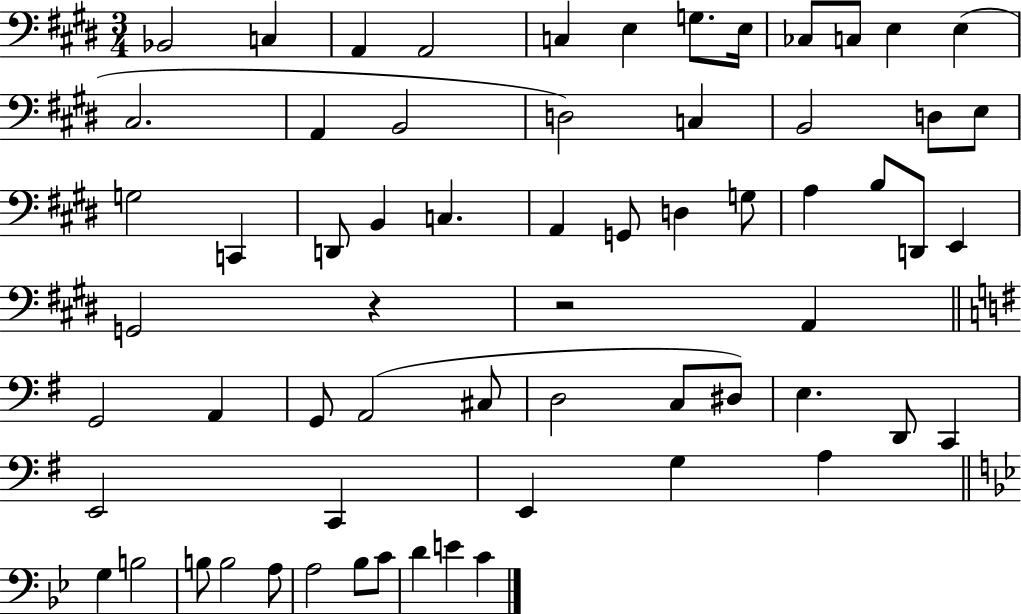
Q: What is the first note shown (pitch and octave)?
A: Bb2